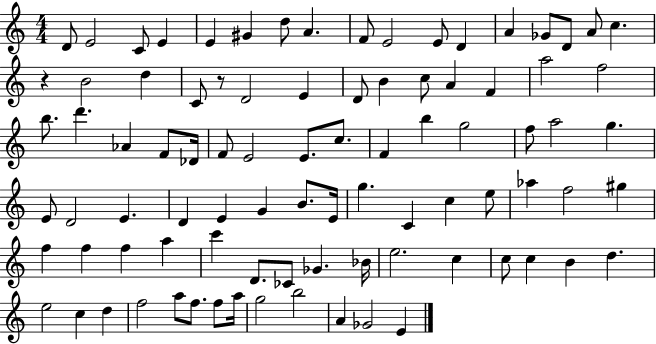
D4/e E4/h C4/e E4/q E4/q G#4/q D5/e A4/q. F4/e E4/h E4/e D4/q A4/q Gb4/e D4/e A4/e C5/q. R/q B4/h D5/q C4/e R/e D4/h E4/q D4/e B4/q C5/e A4/q F4/q A5/h F5/h B5/e. D6/q. Ab4/q F4/e Db4/s F4/e E4/h E4/e. C5/e. F4/q B5/q G5/h F5/e A5/h G5/q. E4/e D4/h E4/q. D4/q E4/q G4/q B4/e. E4/s G5/q. C4/q C5/q E5/e Ab5/q F5/h G#5/q F5/q F5/q F5/q A5/q C6/q D4/e. Cb4/e Gb4/q. Bb4/s E5/h. C5/q C5/e C5/q B4/q D5/q. E5/h C5/q D5/q F5/h A5/e F5/e. F5/e A5/s G5/h B5/h A4/q Gb4/h E4/q